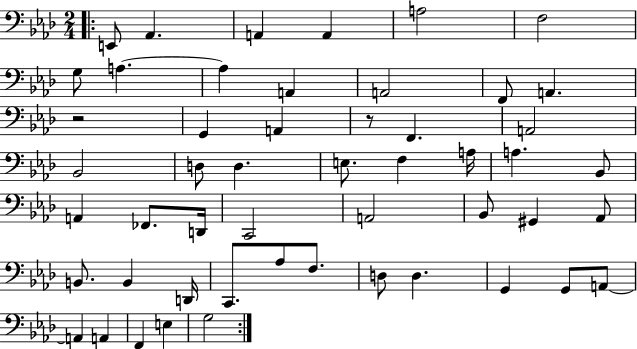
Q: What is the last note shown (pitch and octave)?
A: G3